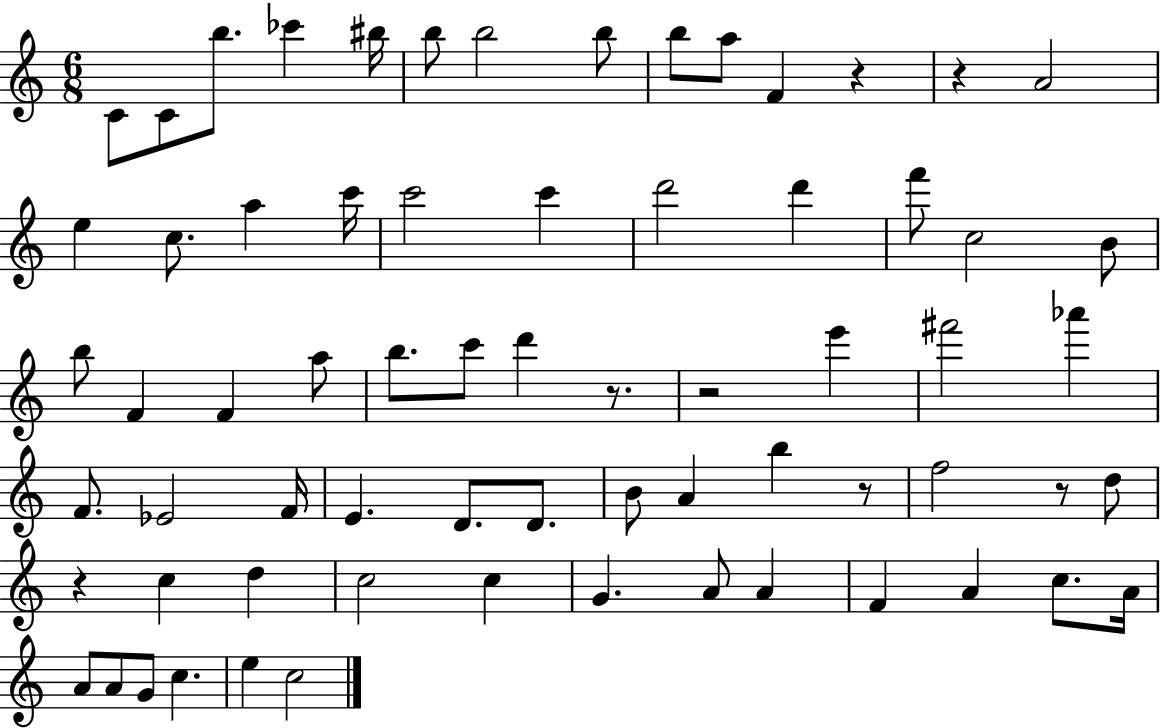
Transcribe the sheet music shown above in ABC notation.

X:1
T:
M:6/8
L:1/8
K:C
C C b3/2 _c'2 ^b/2 | b b4 b | b a F2 z2 | z2 A4 |
e2 c3/2 a2 c'/2 | c'4 c'2 | d'4 d'2 | f' c4 B |
b F2 F2 a | b3/2 c' d'2 z3/2 | z4 e'2 | ^f'4 _a'2 |
F3/2 _E4 F/2 | E3 D3/2 D3/2 | B A2 b2 z | f4 z d |
z2 c2 d2 | c4 c2 | G3 A A2 | F2 A2 c3/2 A/2 |
A A G c3 | e2 c4 |]